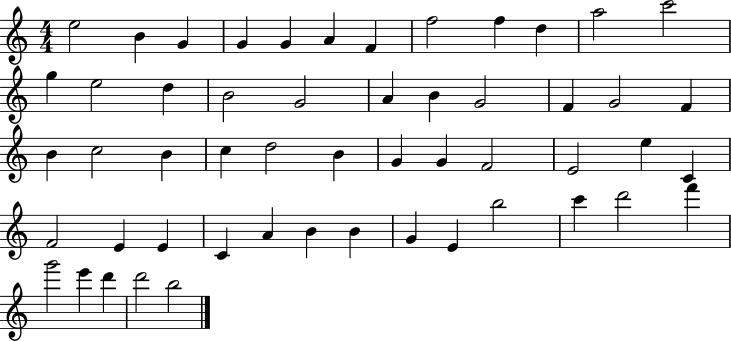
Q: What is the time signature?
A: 4/4